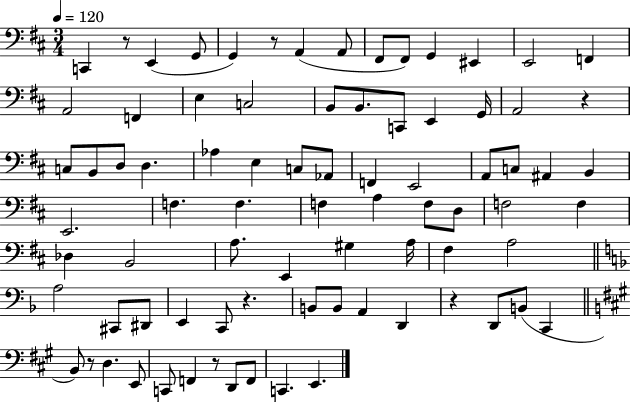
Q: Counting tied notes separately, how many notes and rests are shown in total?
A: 81